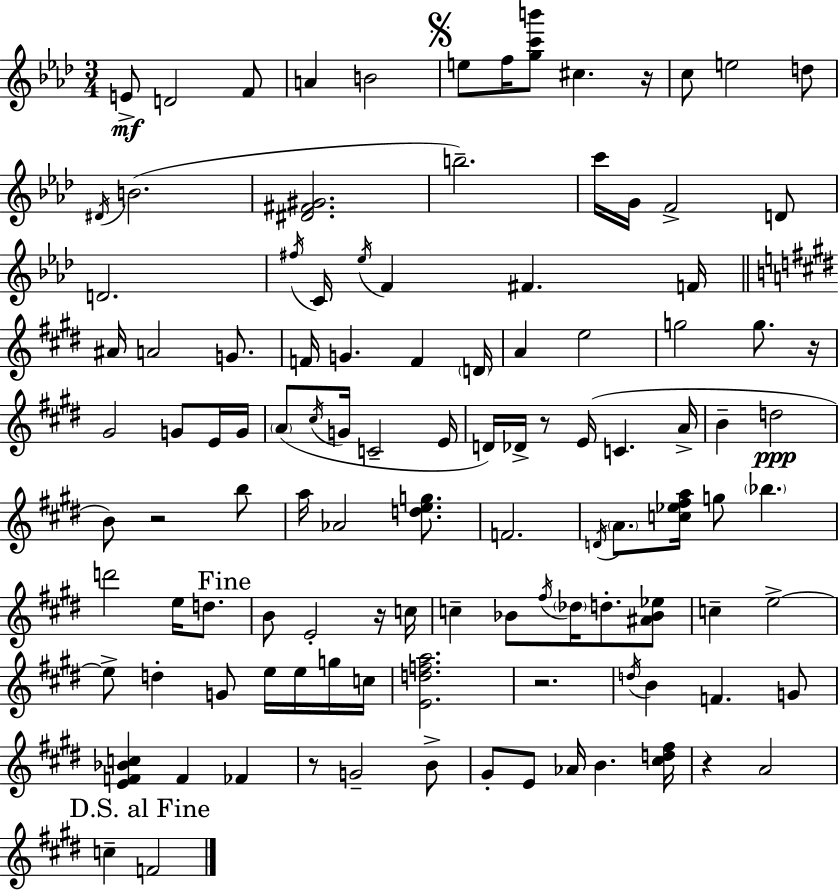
E4/e D4/h F4/e A4/q B4/h E5/e F5/s [G5,C6,B6]/e C#5/q. R/s C5/e E5/h D5/e {D#4/s} B4/h. [D#4,F#4,G#4]/h. B5/h. C6/s G4/s F4/h D4/e D4/h. {F#5/s} C4/s {Eb5/s} F4/q F#4/q. F4/s A#4/s A4/h G4/e. F4/s G4/q. F4/q D4/s A4/q E5/h G5/h G5/e. R/s G#4/h G4/e E4/s G4/s A4/e {C#5/s} G4/s C4/h E4/s D4/s Db4/s R/e E4/s C4/q. A4/s B4/q D5/h B4/e R/h B5/e A5/s Ab4/h [D5,E5,G5]/e. F4/h. {D4/s} A4/e. [C5,Eb5,F#5,A5]/s G5/e Bb5/q. D6/h E5/s D5/e. B4/e E4/h R/s C5/s C5/q Bb4/e {F#5/s} Db5/s D5/e. [A#4,Bb4,Eb5]/e C5/q E5/h E5/e D5/q G4/e E5/s E5/s G5/s C5/s [E4,D5,F5,A5]/h. R/h. {D5/s} B4/q F4/q. G4/e [E4,F4,Bb4,C5]/q F4/q Fb4/q R/e G4/h B4/e G#4/e E4/e Ab4/s B4/q. [C#5,D5,F#5]/s R/q A4/h C5/q F4/h